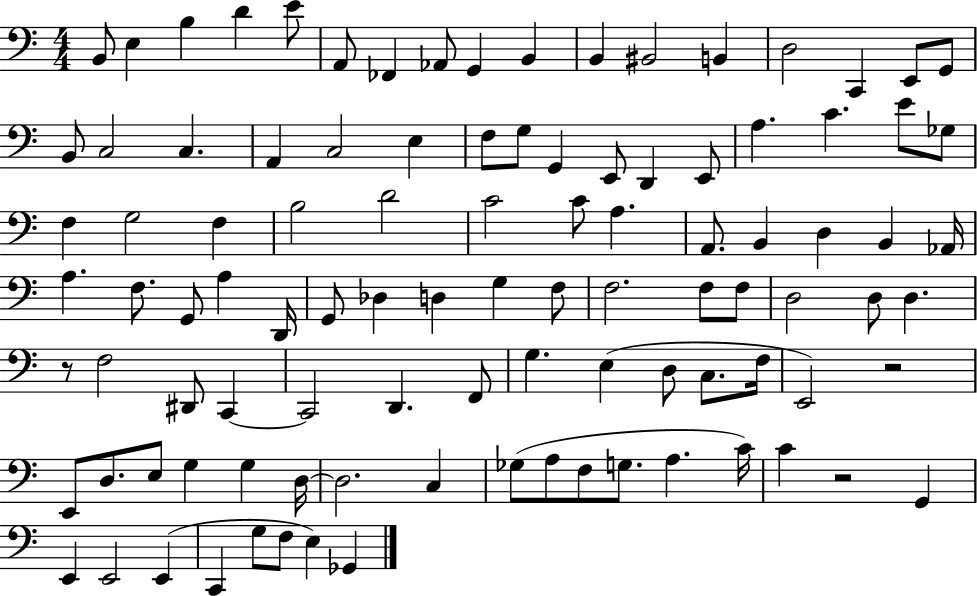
{
  \clef bass
  \numericTimeSignature
  \time 4/4
  \key c \major
  b,8 e4 b4 d'4 e'8 | a,8 fes,4 aes,8 g,4 b,4 | b,4 bis,2 b,4 | d2 c,4 e,8 g,8 | \break b,8 c2 c4. | a,4 c2 e4 | f8 g8 g,4 e,8 d,4 e,8 | a4. c'4. e'8 ges8 | \break f4 g2 f4 | b2 d'2 | c'2 c'8 a4. | a,8. b,4 d4 b,4 aes,16 | \break a4. f8. g,8 a4 d,16 | g,8 des4 d4 g4 f8 | f2. f8 f8 | d2 d8 d4. | \break r8 f2 dis,8 c,4~ | c,2 d,4. f,8 | g4. e4( d8 c8. f16 | e,2) r2 | \break e,8 d8. e8 g4 g4 d16~ | d2. c4 | ges8( a8 f8 g8. a4. c'16) | c'4 r2 g,4 | \break e,4 e,2 e,4( | c,4 g8 f8 e4) ges,4 | \bar "|."
}